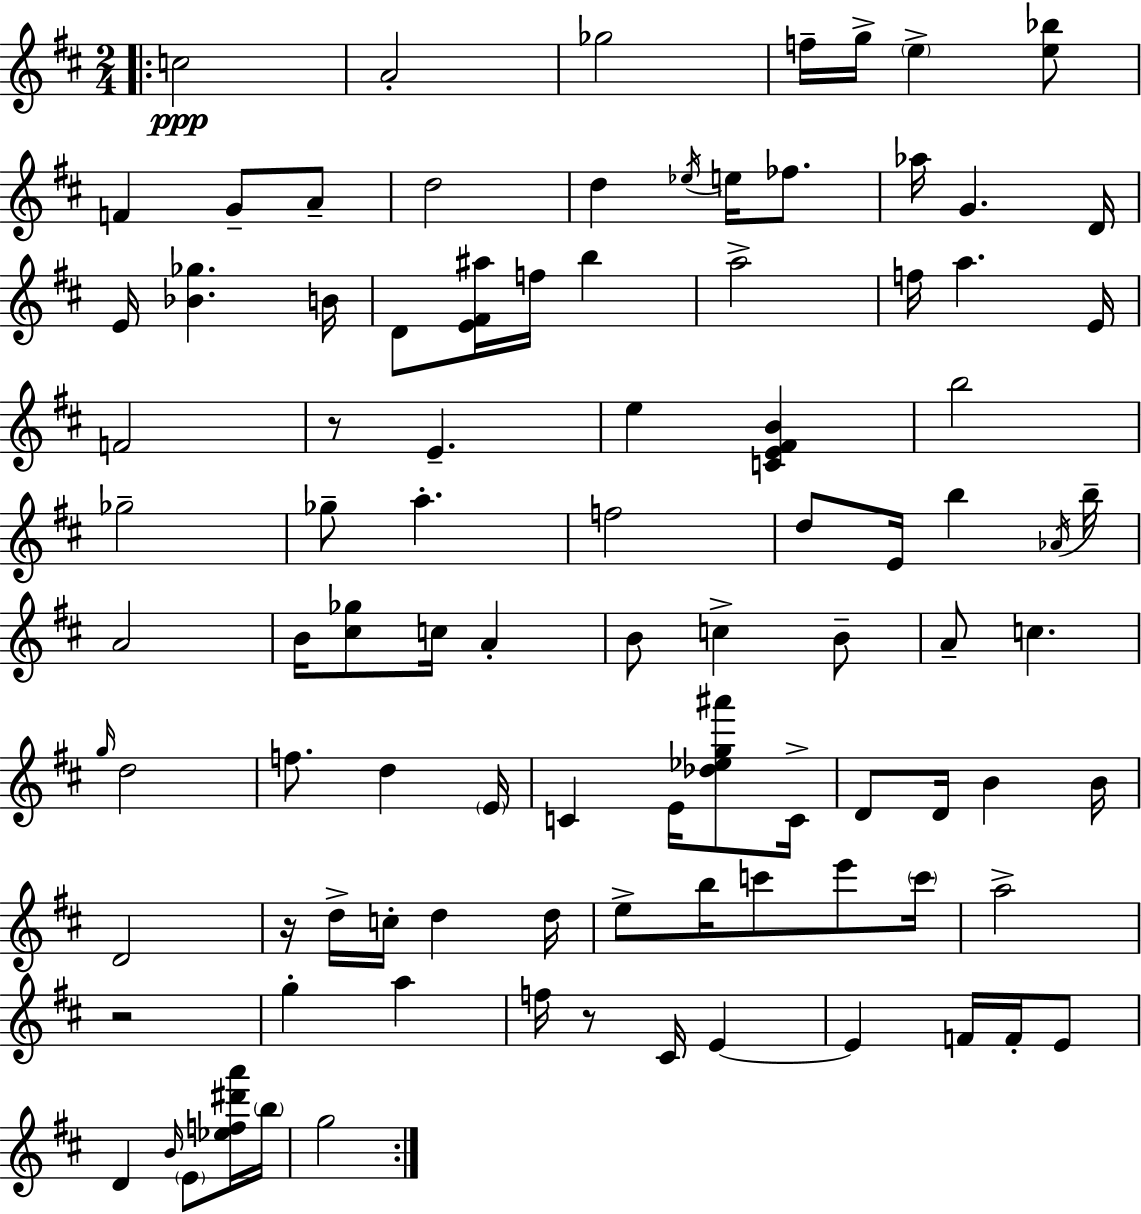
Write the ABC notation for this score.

X:1
T:
M:2/4
L:1/8
K:D
|: !ppp!=c4 | .A4 | _g4 | !tenuto!=f/2 !accent!g/2 !accent!e2 [e_b] |
=F2 !tenuto!G !tenuto!A | d4 | d2 {/_e/2} =e/2 _f3/2 | _a/2 G3 D/2 |
E/2 [_B_g]3 =B/2 | D [EF^a]/2 =f/2 b2 | !accent!a4 | =f/2 a3 E/2 |
=F4 | z !tenuto!E3 | e2 [=CEFB]2 | b4 |
!tenuto!_g4 | !tenuto!_g .a3 | =f4 | d E/2 b2 {/_A/2} !tenuto!b/2 |
A4 | B/2 [c_g] =c/2 .A2 | B !accent!=c2 !tenuto!B | !tenuto!A =c3 |
{g/2} d4 | =f3/2 d2 E/2 | =C2 E/2 [_d_eg^a'] !accent!=C/2 | D D/2 B2 B/2 |
D4 | z/2 !accent!d/2 .=c/2 d2 d/2 | !accent!e b/2 =c' e' =c'/2 | !accent!a4 |
z4 | .g2 a2 | =f/2 z C/2 E2- | E2 =F/2 .=F/2 E |
D2 {B/2} E [_e=f^d'a']/2 b/2 | g4 :|